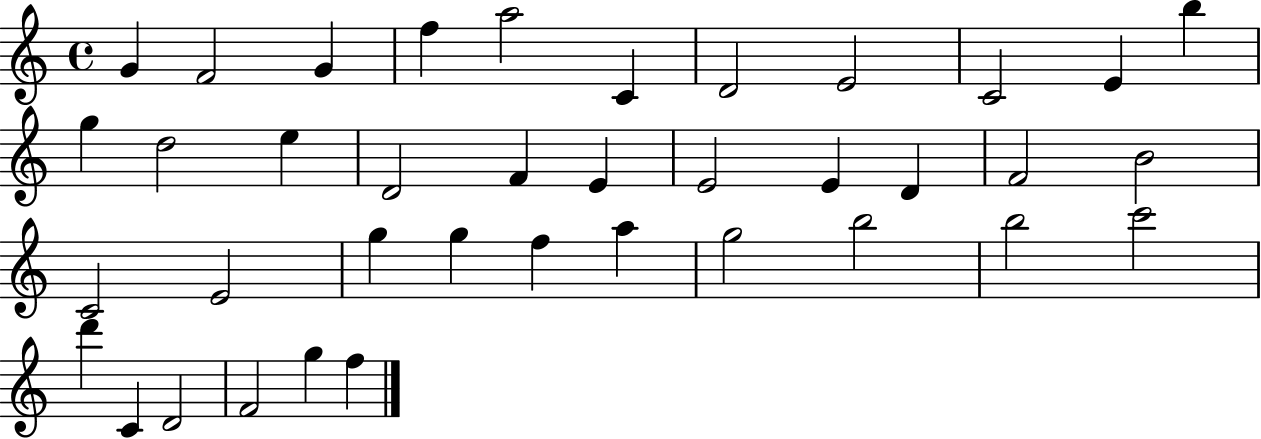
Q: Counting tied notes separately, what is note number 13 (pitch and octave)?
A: D5